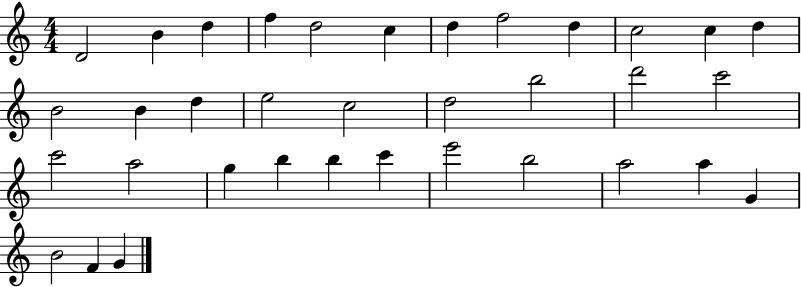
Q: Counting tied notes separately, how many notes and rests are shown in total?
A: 35